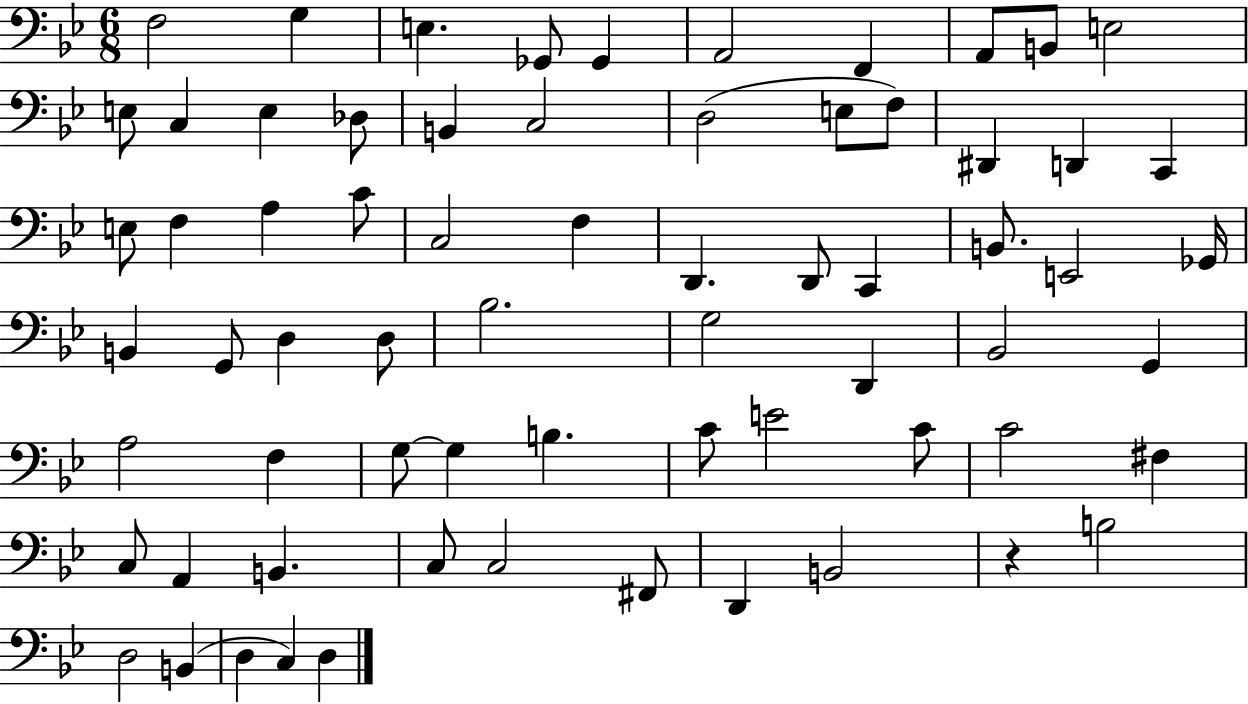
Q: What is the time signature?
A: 6/8